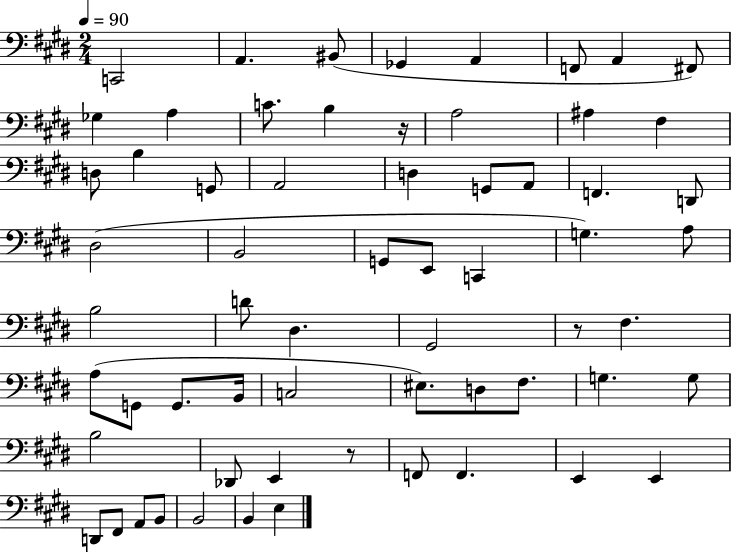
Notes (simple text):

C2/h A2/q. B#2/e Gb2/q A2/q F2/e A2/q F#2/e Gb3/q A3/q C4/e. B3/q R/s A3/h A#3/q F#3/q D3/e B3/q G2/e A2/h D3/q G2/e A2/e F2/q. D2/e D#3/h B2/h G2/e E2/e C2/q G3/q. A3/e B3/h D4/e D#3/q. G#2/h R/e F#3/q. A3/e G2/e G2/e. B2/s C3/h E#3/e. D3/e F#3/e. G3/q. G3/e B3/h Db2/e E2/q R/e F2/e F2/q. E2/q E2/q D2/e F#2/e A2/e B2/e B2/h B2/q E3/q